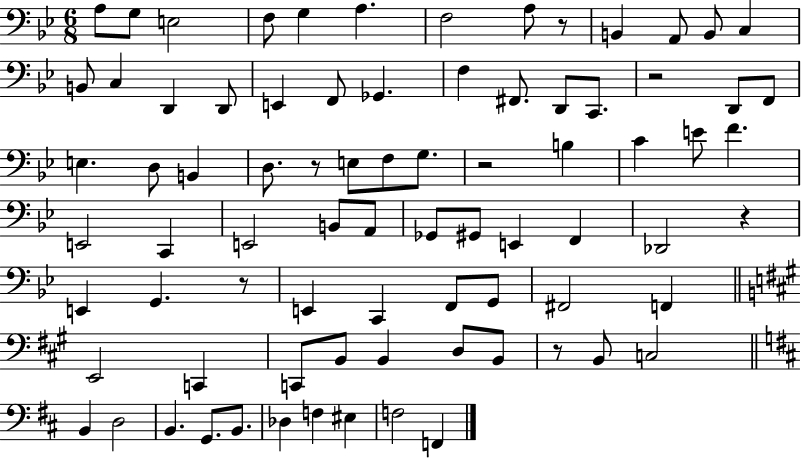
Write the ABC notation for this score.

X:1
T:
M:6/8
L:1/8
K:Bb clef=bass
A, G, =E,4 | F, G,2 A,3 | F,4 A, z | =B,,2 A,, =B,, C,2 |
=B,, C,2 D,,2 D,, | =E,,2 F,, _G,,3 | F,2 ^F,,3/2 D,, C,,3/2 | z4 D,, F,, |
=E,3 D, =B,,2 | D,3/2 z =E, F, G,3/2 | z4 =B,2 | C2 =E F3 |
=E,,4 C,,2 | =E,,4 =B,, A,, | _G,, ^G,, =E,,2 F,,2 | _D,,4 z2 |
=E,,2 G,,3 z | =E,,2 C,,2 F,, G,, | ^F,,4 =F,,2 ||
K:A clef=bass
E,,4 =C,,2 | =C,, B,, B,,2 D, B,, | z B,, =C,4 ||
K:D clef=bass
B,,2 D,4 | B,,3 G,,3/2 B,,3/2 | _D,2 =F,2 ^E,2 | =F,4 =F,,2 |]